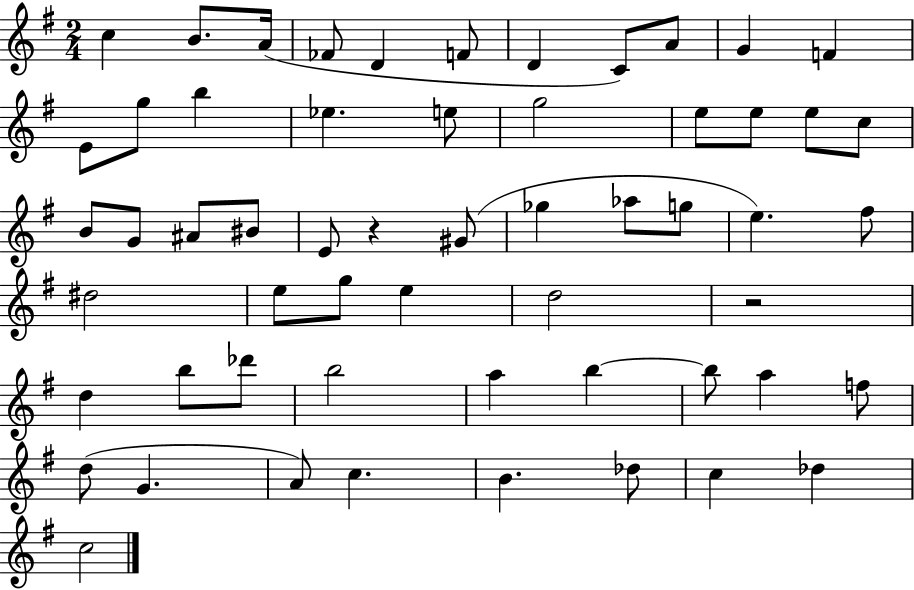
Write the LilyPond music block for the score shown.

{
  \clef treble
  \numericTimeSignature
  \time 2/4
  \key g \major
  c''4 b'8. a'16( | fes'8 d'4 f'8 | d'4 c'8) a'8 | g'4 f'4 | \break e'8 g''8 b''4 | ees''4. e''8 | g''2 | e''8 e''8 e''8 c''8 | \break b'8 g'8 ais'8 bis'8 | e'8 r4 gis'8( | ges''4 aes''8 g''8 | e''4.) fis''8 | \break dis''2 | e''8 g''8 e''4 | d''2 | r2 | \break d''4 b''8 des'''8 | b''2 | a''4 b''4~ | b''8 a''4 f''8 | \break d''8( g'4. | a'8) c''4. | b'4. des''8 | c''4 des''4 | \break c''2 | \bar "|."
}